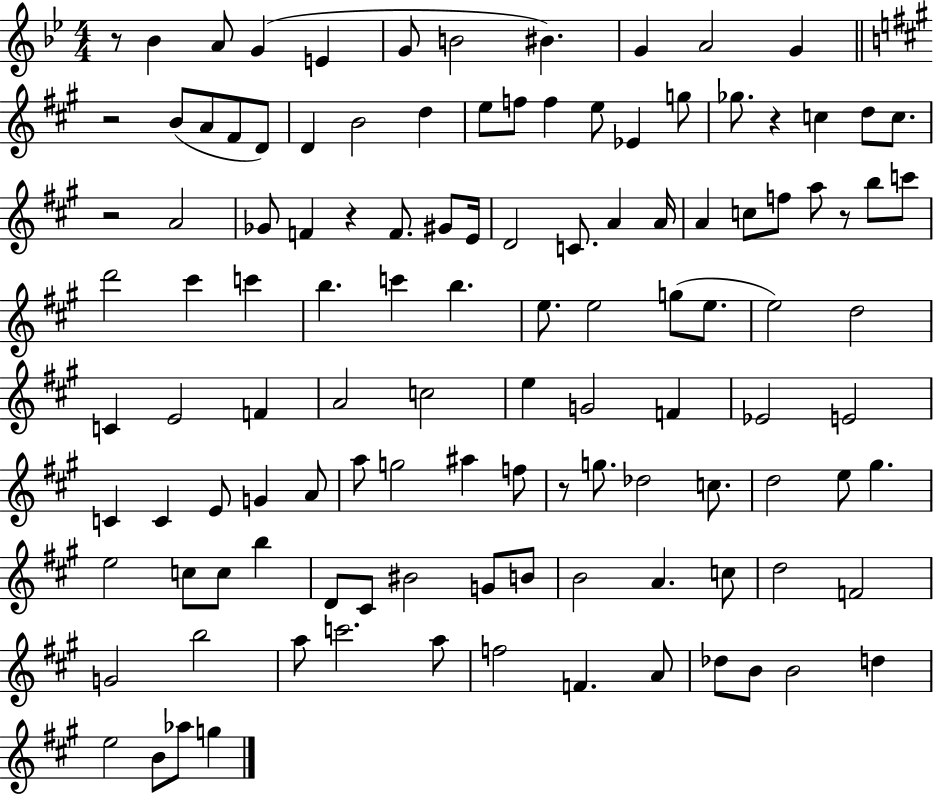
{
  \clef treble
  \numericTimeSignature
  \time 4/4
  \key bes \major
  r8 bes'4 a'8 g'4( e'4 | g'8 b'2 bis'4.) | g'4 a'2 g'4 | \bar "||" \break \key a \major r2 b'8( a'8 fis'8 d'8) | d'4 b'2 d''4 | e''8 f''8 f''4 e''8 ees'4 g''8 | ges''8. r4 c''4 d''8 c''8. | \break r2 a'2 | ges'8 f'4 r4 f'8. gis'8 e'16 | d'2 c'8. a'4 a'16 | a'4 c''8 f''8 a''8 r8 b''8 c'''8 | \break d'''2 cis'''4 c'''4 | b''4. c'''4 b''4. | e''8. e''2 g''8( e''8. | e''2) d''2 | \break c'4 e'2 f'4 | a'2 c''2 | e''4 g'2 f'4 | ees'2 e'2 | \break c'4 c'4 e'8 g'4 a'8 | a''8 g''2 ais''4 f''8 | r8 g''8. des''2 c''8. | d''2 e''8 gis''4. | \break e''2 c''8 c''8 b''4 | d'8 cis'8 bis'2 g'8 b'8 | b'2 a'4. c''8 | d''2 f'2 | \break g'2 b''2 | a''8 c'''2. a''8 | f''2 f'4. a'8 | des''8 b'8 b'2 d''4 | \break e''2 b'8 aes''8 g''4 | \bar "|."
}